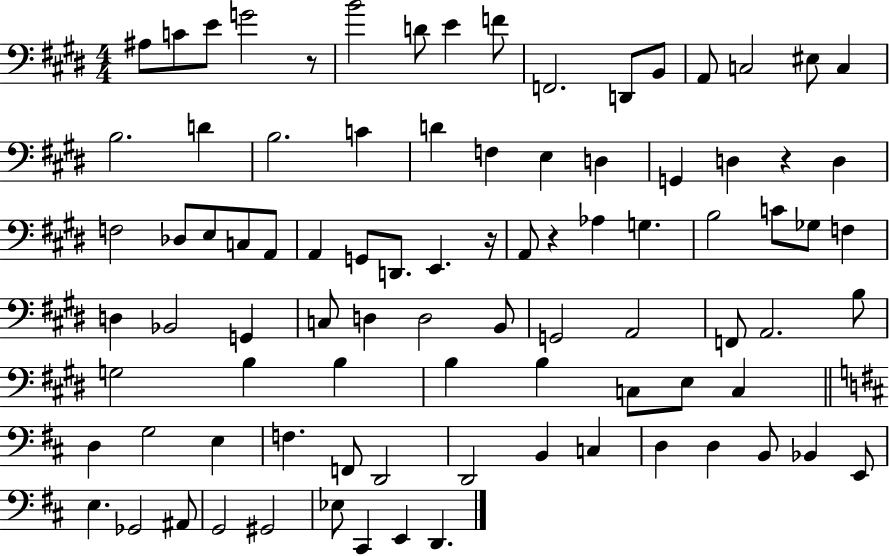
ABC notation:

X:1
T:
M:4/4
L:1/8
K:E clef=bass
^A, =C E =G4 z | B4 =D E2 =F | =F,,6 =D,, B,, | A,, =C,4 ^E, =C,2 |
B,6 =D2 | B,6 =C2 | =D2 =F,2 E,2 =D,2 | =G,,2 =D,2 z2 =D,2 |
=F,4 _D, E, =C, A,, | A,,2 =G,, =D,,3/2 E,,3 z/2 | A,, z2 _A,2 =G,3 | B,4 =C _G, =F,2 |
=D,2 _B,,4 =G,,2 | =C, =D,2 =D,4 B,, | =G,,4 A,,4 | =F,, A,,6 B, |
=G,4 B,2 B,2 | B,2 B,2 =C, E, =C,2 ||
K:D clef=bass
D,2 G,4 E,2 | =F,3 =F,, D,,4 | D,,4 B,,2 =C,2 | D,2 D,2 B,, _B,,2 E,, |
E,3 _G,,4 ^A,, | G,,4 ^G,,4 | _E, C,,2 =E,,2 D,,3 |]